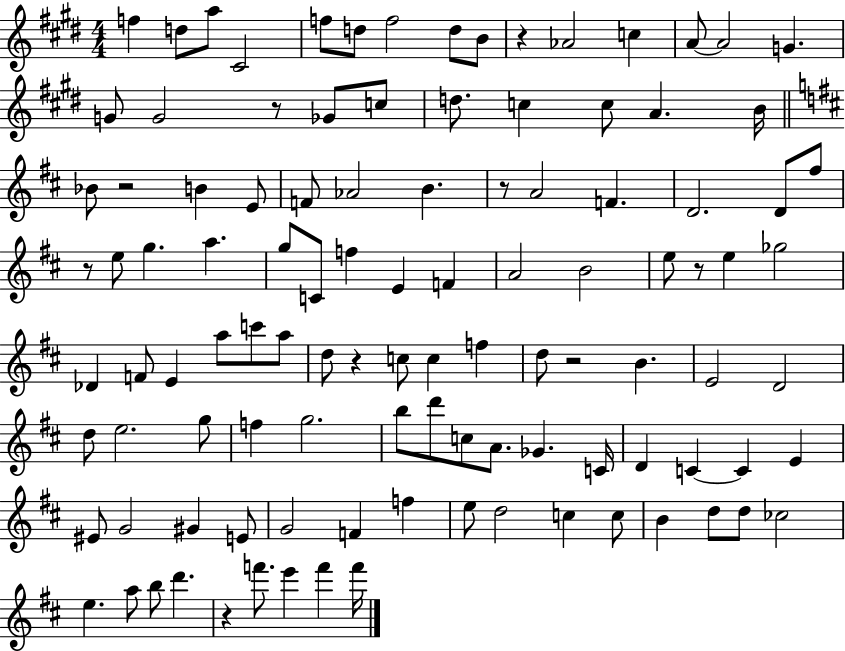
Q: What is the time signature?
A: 4/4